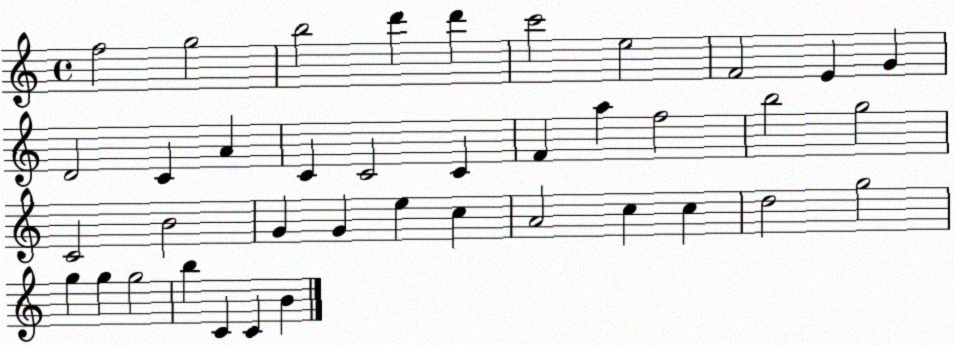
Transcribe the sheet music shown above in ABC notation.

X:1
T:
M:C
L:1/8
K:C
f4 g4 | b4 d'2 d'2 | c'4 e4 | F4 E2 G2 |
D4 C2 A2 | C2 C4 C2 | F2 a2 f4 | b4 g4 |
C4 B4 | G2 G2 e2 c2 | A4 c2 c2 | d4 g4 |
g2 g2 g4 | b2 C2 C2 B2 |]